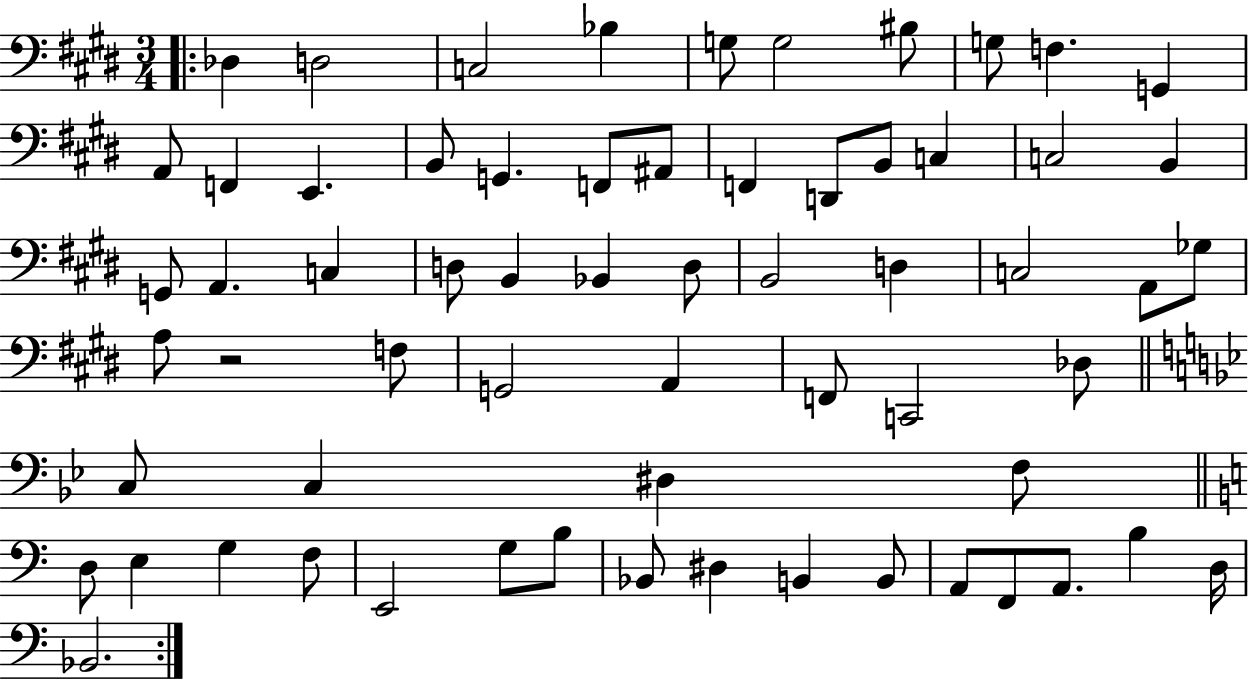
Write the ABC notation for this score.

X:1
T:
M:3/4
L:1/8
K:E clef=bass
|: _D,2 =D,4 | =C,4 _B,2 | =G, =G,4 ^B, | =G, =F,3 =G,,2 |
A,, =F,,2 E,,3 | B,, =G,,3 =F,, ^A,, | =F,,2 =D,, B,, =C,2 | =C,4 B,,2 |
=G,, A,,3 =C,2 | =D, B,,2 _B,,2 =D, | B,,4 =D,2 | =C,4 A,, _G, |
A, z4 =F, | =G,,4 A,,2 | =F,, =C,,4 _D, ||
K:Bb clef=bass
C, C,2 ^D,2 F, ||
K:C clef=bass
D, E,2 G,2 F, | E,,4 G, B, | _B,, ^D,2 =B,,2 =B,, | A,, F,, A,,3/2 B,2 D,/2 |
_B,,6 :|